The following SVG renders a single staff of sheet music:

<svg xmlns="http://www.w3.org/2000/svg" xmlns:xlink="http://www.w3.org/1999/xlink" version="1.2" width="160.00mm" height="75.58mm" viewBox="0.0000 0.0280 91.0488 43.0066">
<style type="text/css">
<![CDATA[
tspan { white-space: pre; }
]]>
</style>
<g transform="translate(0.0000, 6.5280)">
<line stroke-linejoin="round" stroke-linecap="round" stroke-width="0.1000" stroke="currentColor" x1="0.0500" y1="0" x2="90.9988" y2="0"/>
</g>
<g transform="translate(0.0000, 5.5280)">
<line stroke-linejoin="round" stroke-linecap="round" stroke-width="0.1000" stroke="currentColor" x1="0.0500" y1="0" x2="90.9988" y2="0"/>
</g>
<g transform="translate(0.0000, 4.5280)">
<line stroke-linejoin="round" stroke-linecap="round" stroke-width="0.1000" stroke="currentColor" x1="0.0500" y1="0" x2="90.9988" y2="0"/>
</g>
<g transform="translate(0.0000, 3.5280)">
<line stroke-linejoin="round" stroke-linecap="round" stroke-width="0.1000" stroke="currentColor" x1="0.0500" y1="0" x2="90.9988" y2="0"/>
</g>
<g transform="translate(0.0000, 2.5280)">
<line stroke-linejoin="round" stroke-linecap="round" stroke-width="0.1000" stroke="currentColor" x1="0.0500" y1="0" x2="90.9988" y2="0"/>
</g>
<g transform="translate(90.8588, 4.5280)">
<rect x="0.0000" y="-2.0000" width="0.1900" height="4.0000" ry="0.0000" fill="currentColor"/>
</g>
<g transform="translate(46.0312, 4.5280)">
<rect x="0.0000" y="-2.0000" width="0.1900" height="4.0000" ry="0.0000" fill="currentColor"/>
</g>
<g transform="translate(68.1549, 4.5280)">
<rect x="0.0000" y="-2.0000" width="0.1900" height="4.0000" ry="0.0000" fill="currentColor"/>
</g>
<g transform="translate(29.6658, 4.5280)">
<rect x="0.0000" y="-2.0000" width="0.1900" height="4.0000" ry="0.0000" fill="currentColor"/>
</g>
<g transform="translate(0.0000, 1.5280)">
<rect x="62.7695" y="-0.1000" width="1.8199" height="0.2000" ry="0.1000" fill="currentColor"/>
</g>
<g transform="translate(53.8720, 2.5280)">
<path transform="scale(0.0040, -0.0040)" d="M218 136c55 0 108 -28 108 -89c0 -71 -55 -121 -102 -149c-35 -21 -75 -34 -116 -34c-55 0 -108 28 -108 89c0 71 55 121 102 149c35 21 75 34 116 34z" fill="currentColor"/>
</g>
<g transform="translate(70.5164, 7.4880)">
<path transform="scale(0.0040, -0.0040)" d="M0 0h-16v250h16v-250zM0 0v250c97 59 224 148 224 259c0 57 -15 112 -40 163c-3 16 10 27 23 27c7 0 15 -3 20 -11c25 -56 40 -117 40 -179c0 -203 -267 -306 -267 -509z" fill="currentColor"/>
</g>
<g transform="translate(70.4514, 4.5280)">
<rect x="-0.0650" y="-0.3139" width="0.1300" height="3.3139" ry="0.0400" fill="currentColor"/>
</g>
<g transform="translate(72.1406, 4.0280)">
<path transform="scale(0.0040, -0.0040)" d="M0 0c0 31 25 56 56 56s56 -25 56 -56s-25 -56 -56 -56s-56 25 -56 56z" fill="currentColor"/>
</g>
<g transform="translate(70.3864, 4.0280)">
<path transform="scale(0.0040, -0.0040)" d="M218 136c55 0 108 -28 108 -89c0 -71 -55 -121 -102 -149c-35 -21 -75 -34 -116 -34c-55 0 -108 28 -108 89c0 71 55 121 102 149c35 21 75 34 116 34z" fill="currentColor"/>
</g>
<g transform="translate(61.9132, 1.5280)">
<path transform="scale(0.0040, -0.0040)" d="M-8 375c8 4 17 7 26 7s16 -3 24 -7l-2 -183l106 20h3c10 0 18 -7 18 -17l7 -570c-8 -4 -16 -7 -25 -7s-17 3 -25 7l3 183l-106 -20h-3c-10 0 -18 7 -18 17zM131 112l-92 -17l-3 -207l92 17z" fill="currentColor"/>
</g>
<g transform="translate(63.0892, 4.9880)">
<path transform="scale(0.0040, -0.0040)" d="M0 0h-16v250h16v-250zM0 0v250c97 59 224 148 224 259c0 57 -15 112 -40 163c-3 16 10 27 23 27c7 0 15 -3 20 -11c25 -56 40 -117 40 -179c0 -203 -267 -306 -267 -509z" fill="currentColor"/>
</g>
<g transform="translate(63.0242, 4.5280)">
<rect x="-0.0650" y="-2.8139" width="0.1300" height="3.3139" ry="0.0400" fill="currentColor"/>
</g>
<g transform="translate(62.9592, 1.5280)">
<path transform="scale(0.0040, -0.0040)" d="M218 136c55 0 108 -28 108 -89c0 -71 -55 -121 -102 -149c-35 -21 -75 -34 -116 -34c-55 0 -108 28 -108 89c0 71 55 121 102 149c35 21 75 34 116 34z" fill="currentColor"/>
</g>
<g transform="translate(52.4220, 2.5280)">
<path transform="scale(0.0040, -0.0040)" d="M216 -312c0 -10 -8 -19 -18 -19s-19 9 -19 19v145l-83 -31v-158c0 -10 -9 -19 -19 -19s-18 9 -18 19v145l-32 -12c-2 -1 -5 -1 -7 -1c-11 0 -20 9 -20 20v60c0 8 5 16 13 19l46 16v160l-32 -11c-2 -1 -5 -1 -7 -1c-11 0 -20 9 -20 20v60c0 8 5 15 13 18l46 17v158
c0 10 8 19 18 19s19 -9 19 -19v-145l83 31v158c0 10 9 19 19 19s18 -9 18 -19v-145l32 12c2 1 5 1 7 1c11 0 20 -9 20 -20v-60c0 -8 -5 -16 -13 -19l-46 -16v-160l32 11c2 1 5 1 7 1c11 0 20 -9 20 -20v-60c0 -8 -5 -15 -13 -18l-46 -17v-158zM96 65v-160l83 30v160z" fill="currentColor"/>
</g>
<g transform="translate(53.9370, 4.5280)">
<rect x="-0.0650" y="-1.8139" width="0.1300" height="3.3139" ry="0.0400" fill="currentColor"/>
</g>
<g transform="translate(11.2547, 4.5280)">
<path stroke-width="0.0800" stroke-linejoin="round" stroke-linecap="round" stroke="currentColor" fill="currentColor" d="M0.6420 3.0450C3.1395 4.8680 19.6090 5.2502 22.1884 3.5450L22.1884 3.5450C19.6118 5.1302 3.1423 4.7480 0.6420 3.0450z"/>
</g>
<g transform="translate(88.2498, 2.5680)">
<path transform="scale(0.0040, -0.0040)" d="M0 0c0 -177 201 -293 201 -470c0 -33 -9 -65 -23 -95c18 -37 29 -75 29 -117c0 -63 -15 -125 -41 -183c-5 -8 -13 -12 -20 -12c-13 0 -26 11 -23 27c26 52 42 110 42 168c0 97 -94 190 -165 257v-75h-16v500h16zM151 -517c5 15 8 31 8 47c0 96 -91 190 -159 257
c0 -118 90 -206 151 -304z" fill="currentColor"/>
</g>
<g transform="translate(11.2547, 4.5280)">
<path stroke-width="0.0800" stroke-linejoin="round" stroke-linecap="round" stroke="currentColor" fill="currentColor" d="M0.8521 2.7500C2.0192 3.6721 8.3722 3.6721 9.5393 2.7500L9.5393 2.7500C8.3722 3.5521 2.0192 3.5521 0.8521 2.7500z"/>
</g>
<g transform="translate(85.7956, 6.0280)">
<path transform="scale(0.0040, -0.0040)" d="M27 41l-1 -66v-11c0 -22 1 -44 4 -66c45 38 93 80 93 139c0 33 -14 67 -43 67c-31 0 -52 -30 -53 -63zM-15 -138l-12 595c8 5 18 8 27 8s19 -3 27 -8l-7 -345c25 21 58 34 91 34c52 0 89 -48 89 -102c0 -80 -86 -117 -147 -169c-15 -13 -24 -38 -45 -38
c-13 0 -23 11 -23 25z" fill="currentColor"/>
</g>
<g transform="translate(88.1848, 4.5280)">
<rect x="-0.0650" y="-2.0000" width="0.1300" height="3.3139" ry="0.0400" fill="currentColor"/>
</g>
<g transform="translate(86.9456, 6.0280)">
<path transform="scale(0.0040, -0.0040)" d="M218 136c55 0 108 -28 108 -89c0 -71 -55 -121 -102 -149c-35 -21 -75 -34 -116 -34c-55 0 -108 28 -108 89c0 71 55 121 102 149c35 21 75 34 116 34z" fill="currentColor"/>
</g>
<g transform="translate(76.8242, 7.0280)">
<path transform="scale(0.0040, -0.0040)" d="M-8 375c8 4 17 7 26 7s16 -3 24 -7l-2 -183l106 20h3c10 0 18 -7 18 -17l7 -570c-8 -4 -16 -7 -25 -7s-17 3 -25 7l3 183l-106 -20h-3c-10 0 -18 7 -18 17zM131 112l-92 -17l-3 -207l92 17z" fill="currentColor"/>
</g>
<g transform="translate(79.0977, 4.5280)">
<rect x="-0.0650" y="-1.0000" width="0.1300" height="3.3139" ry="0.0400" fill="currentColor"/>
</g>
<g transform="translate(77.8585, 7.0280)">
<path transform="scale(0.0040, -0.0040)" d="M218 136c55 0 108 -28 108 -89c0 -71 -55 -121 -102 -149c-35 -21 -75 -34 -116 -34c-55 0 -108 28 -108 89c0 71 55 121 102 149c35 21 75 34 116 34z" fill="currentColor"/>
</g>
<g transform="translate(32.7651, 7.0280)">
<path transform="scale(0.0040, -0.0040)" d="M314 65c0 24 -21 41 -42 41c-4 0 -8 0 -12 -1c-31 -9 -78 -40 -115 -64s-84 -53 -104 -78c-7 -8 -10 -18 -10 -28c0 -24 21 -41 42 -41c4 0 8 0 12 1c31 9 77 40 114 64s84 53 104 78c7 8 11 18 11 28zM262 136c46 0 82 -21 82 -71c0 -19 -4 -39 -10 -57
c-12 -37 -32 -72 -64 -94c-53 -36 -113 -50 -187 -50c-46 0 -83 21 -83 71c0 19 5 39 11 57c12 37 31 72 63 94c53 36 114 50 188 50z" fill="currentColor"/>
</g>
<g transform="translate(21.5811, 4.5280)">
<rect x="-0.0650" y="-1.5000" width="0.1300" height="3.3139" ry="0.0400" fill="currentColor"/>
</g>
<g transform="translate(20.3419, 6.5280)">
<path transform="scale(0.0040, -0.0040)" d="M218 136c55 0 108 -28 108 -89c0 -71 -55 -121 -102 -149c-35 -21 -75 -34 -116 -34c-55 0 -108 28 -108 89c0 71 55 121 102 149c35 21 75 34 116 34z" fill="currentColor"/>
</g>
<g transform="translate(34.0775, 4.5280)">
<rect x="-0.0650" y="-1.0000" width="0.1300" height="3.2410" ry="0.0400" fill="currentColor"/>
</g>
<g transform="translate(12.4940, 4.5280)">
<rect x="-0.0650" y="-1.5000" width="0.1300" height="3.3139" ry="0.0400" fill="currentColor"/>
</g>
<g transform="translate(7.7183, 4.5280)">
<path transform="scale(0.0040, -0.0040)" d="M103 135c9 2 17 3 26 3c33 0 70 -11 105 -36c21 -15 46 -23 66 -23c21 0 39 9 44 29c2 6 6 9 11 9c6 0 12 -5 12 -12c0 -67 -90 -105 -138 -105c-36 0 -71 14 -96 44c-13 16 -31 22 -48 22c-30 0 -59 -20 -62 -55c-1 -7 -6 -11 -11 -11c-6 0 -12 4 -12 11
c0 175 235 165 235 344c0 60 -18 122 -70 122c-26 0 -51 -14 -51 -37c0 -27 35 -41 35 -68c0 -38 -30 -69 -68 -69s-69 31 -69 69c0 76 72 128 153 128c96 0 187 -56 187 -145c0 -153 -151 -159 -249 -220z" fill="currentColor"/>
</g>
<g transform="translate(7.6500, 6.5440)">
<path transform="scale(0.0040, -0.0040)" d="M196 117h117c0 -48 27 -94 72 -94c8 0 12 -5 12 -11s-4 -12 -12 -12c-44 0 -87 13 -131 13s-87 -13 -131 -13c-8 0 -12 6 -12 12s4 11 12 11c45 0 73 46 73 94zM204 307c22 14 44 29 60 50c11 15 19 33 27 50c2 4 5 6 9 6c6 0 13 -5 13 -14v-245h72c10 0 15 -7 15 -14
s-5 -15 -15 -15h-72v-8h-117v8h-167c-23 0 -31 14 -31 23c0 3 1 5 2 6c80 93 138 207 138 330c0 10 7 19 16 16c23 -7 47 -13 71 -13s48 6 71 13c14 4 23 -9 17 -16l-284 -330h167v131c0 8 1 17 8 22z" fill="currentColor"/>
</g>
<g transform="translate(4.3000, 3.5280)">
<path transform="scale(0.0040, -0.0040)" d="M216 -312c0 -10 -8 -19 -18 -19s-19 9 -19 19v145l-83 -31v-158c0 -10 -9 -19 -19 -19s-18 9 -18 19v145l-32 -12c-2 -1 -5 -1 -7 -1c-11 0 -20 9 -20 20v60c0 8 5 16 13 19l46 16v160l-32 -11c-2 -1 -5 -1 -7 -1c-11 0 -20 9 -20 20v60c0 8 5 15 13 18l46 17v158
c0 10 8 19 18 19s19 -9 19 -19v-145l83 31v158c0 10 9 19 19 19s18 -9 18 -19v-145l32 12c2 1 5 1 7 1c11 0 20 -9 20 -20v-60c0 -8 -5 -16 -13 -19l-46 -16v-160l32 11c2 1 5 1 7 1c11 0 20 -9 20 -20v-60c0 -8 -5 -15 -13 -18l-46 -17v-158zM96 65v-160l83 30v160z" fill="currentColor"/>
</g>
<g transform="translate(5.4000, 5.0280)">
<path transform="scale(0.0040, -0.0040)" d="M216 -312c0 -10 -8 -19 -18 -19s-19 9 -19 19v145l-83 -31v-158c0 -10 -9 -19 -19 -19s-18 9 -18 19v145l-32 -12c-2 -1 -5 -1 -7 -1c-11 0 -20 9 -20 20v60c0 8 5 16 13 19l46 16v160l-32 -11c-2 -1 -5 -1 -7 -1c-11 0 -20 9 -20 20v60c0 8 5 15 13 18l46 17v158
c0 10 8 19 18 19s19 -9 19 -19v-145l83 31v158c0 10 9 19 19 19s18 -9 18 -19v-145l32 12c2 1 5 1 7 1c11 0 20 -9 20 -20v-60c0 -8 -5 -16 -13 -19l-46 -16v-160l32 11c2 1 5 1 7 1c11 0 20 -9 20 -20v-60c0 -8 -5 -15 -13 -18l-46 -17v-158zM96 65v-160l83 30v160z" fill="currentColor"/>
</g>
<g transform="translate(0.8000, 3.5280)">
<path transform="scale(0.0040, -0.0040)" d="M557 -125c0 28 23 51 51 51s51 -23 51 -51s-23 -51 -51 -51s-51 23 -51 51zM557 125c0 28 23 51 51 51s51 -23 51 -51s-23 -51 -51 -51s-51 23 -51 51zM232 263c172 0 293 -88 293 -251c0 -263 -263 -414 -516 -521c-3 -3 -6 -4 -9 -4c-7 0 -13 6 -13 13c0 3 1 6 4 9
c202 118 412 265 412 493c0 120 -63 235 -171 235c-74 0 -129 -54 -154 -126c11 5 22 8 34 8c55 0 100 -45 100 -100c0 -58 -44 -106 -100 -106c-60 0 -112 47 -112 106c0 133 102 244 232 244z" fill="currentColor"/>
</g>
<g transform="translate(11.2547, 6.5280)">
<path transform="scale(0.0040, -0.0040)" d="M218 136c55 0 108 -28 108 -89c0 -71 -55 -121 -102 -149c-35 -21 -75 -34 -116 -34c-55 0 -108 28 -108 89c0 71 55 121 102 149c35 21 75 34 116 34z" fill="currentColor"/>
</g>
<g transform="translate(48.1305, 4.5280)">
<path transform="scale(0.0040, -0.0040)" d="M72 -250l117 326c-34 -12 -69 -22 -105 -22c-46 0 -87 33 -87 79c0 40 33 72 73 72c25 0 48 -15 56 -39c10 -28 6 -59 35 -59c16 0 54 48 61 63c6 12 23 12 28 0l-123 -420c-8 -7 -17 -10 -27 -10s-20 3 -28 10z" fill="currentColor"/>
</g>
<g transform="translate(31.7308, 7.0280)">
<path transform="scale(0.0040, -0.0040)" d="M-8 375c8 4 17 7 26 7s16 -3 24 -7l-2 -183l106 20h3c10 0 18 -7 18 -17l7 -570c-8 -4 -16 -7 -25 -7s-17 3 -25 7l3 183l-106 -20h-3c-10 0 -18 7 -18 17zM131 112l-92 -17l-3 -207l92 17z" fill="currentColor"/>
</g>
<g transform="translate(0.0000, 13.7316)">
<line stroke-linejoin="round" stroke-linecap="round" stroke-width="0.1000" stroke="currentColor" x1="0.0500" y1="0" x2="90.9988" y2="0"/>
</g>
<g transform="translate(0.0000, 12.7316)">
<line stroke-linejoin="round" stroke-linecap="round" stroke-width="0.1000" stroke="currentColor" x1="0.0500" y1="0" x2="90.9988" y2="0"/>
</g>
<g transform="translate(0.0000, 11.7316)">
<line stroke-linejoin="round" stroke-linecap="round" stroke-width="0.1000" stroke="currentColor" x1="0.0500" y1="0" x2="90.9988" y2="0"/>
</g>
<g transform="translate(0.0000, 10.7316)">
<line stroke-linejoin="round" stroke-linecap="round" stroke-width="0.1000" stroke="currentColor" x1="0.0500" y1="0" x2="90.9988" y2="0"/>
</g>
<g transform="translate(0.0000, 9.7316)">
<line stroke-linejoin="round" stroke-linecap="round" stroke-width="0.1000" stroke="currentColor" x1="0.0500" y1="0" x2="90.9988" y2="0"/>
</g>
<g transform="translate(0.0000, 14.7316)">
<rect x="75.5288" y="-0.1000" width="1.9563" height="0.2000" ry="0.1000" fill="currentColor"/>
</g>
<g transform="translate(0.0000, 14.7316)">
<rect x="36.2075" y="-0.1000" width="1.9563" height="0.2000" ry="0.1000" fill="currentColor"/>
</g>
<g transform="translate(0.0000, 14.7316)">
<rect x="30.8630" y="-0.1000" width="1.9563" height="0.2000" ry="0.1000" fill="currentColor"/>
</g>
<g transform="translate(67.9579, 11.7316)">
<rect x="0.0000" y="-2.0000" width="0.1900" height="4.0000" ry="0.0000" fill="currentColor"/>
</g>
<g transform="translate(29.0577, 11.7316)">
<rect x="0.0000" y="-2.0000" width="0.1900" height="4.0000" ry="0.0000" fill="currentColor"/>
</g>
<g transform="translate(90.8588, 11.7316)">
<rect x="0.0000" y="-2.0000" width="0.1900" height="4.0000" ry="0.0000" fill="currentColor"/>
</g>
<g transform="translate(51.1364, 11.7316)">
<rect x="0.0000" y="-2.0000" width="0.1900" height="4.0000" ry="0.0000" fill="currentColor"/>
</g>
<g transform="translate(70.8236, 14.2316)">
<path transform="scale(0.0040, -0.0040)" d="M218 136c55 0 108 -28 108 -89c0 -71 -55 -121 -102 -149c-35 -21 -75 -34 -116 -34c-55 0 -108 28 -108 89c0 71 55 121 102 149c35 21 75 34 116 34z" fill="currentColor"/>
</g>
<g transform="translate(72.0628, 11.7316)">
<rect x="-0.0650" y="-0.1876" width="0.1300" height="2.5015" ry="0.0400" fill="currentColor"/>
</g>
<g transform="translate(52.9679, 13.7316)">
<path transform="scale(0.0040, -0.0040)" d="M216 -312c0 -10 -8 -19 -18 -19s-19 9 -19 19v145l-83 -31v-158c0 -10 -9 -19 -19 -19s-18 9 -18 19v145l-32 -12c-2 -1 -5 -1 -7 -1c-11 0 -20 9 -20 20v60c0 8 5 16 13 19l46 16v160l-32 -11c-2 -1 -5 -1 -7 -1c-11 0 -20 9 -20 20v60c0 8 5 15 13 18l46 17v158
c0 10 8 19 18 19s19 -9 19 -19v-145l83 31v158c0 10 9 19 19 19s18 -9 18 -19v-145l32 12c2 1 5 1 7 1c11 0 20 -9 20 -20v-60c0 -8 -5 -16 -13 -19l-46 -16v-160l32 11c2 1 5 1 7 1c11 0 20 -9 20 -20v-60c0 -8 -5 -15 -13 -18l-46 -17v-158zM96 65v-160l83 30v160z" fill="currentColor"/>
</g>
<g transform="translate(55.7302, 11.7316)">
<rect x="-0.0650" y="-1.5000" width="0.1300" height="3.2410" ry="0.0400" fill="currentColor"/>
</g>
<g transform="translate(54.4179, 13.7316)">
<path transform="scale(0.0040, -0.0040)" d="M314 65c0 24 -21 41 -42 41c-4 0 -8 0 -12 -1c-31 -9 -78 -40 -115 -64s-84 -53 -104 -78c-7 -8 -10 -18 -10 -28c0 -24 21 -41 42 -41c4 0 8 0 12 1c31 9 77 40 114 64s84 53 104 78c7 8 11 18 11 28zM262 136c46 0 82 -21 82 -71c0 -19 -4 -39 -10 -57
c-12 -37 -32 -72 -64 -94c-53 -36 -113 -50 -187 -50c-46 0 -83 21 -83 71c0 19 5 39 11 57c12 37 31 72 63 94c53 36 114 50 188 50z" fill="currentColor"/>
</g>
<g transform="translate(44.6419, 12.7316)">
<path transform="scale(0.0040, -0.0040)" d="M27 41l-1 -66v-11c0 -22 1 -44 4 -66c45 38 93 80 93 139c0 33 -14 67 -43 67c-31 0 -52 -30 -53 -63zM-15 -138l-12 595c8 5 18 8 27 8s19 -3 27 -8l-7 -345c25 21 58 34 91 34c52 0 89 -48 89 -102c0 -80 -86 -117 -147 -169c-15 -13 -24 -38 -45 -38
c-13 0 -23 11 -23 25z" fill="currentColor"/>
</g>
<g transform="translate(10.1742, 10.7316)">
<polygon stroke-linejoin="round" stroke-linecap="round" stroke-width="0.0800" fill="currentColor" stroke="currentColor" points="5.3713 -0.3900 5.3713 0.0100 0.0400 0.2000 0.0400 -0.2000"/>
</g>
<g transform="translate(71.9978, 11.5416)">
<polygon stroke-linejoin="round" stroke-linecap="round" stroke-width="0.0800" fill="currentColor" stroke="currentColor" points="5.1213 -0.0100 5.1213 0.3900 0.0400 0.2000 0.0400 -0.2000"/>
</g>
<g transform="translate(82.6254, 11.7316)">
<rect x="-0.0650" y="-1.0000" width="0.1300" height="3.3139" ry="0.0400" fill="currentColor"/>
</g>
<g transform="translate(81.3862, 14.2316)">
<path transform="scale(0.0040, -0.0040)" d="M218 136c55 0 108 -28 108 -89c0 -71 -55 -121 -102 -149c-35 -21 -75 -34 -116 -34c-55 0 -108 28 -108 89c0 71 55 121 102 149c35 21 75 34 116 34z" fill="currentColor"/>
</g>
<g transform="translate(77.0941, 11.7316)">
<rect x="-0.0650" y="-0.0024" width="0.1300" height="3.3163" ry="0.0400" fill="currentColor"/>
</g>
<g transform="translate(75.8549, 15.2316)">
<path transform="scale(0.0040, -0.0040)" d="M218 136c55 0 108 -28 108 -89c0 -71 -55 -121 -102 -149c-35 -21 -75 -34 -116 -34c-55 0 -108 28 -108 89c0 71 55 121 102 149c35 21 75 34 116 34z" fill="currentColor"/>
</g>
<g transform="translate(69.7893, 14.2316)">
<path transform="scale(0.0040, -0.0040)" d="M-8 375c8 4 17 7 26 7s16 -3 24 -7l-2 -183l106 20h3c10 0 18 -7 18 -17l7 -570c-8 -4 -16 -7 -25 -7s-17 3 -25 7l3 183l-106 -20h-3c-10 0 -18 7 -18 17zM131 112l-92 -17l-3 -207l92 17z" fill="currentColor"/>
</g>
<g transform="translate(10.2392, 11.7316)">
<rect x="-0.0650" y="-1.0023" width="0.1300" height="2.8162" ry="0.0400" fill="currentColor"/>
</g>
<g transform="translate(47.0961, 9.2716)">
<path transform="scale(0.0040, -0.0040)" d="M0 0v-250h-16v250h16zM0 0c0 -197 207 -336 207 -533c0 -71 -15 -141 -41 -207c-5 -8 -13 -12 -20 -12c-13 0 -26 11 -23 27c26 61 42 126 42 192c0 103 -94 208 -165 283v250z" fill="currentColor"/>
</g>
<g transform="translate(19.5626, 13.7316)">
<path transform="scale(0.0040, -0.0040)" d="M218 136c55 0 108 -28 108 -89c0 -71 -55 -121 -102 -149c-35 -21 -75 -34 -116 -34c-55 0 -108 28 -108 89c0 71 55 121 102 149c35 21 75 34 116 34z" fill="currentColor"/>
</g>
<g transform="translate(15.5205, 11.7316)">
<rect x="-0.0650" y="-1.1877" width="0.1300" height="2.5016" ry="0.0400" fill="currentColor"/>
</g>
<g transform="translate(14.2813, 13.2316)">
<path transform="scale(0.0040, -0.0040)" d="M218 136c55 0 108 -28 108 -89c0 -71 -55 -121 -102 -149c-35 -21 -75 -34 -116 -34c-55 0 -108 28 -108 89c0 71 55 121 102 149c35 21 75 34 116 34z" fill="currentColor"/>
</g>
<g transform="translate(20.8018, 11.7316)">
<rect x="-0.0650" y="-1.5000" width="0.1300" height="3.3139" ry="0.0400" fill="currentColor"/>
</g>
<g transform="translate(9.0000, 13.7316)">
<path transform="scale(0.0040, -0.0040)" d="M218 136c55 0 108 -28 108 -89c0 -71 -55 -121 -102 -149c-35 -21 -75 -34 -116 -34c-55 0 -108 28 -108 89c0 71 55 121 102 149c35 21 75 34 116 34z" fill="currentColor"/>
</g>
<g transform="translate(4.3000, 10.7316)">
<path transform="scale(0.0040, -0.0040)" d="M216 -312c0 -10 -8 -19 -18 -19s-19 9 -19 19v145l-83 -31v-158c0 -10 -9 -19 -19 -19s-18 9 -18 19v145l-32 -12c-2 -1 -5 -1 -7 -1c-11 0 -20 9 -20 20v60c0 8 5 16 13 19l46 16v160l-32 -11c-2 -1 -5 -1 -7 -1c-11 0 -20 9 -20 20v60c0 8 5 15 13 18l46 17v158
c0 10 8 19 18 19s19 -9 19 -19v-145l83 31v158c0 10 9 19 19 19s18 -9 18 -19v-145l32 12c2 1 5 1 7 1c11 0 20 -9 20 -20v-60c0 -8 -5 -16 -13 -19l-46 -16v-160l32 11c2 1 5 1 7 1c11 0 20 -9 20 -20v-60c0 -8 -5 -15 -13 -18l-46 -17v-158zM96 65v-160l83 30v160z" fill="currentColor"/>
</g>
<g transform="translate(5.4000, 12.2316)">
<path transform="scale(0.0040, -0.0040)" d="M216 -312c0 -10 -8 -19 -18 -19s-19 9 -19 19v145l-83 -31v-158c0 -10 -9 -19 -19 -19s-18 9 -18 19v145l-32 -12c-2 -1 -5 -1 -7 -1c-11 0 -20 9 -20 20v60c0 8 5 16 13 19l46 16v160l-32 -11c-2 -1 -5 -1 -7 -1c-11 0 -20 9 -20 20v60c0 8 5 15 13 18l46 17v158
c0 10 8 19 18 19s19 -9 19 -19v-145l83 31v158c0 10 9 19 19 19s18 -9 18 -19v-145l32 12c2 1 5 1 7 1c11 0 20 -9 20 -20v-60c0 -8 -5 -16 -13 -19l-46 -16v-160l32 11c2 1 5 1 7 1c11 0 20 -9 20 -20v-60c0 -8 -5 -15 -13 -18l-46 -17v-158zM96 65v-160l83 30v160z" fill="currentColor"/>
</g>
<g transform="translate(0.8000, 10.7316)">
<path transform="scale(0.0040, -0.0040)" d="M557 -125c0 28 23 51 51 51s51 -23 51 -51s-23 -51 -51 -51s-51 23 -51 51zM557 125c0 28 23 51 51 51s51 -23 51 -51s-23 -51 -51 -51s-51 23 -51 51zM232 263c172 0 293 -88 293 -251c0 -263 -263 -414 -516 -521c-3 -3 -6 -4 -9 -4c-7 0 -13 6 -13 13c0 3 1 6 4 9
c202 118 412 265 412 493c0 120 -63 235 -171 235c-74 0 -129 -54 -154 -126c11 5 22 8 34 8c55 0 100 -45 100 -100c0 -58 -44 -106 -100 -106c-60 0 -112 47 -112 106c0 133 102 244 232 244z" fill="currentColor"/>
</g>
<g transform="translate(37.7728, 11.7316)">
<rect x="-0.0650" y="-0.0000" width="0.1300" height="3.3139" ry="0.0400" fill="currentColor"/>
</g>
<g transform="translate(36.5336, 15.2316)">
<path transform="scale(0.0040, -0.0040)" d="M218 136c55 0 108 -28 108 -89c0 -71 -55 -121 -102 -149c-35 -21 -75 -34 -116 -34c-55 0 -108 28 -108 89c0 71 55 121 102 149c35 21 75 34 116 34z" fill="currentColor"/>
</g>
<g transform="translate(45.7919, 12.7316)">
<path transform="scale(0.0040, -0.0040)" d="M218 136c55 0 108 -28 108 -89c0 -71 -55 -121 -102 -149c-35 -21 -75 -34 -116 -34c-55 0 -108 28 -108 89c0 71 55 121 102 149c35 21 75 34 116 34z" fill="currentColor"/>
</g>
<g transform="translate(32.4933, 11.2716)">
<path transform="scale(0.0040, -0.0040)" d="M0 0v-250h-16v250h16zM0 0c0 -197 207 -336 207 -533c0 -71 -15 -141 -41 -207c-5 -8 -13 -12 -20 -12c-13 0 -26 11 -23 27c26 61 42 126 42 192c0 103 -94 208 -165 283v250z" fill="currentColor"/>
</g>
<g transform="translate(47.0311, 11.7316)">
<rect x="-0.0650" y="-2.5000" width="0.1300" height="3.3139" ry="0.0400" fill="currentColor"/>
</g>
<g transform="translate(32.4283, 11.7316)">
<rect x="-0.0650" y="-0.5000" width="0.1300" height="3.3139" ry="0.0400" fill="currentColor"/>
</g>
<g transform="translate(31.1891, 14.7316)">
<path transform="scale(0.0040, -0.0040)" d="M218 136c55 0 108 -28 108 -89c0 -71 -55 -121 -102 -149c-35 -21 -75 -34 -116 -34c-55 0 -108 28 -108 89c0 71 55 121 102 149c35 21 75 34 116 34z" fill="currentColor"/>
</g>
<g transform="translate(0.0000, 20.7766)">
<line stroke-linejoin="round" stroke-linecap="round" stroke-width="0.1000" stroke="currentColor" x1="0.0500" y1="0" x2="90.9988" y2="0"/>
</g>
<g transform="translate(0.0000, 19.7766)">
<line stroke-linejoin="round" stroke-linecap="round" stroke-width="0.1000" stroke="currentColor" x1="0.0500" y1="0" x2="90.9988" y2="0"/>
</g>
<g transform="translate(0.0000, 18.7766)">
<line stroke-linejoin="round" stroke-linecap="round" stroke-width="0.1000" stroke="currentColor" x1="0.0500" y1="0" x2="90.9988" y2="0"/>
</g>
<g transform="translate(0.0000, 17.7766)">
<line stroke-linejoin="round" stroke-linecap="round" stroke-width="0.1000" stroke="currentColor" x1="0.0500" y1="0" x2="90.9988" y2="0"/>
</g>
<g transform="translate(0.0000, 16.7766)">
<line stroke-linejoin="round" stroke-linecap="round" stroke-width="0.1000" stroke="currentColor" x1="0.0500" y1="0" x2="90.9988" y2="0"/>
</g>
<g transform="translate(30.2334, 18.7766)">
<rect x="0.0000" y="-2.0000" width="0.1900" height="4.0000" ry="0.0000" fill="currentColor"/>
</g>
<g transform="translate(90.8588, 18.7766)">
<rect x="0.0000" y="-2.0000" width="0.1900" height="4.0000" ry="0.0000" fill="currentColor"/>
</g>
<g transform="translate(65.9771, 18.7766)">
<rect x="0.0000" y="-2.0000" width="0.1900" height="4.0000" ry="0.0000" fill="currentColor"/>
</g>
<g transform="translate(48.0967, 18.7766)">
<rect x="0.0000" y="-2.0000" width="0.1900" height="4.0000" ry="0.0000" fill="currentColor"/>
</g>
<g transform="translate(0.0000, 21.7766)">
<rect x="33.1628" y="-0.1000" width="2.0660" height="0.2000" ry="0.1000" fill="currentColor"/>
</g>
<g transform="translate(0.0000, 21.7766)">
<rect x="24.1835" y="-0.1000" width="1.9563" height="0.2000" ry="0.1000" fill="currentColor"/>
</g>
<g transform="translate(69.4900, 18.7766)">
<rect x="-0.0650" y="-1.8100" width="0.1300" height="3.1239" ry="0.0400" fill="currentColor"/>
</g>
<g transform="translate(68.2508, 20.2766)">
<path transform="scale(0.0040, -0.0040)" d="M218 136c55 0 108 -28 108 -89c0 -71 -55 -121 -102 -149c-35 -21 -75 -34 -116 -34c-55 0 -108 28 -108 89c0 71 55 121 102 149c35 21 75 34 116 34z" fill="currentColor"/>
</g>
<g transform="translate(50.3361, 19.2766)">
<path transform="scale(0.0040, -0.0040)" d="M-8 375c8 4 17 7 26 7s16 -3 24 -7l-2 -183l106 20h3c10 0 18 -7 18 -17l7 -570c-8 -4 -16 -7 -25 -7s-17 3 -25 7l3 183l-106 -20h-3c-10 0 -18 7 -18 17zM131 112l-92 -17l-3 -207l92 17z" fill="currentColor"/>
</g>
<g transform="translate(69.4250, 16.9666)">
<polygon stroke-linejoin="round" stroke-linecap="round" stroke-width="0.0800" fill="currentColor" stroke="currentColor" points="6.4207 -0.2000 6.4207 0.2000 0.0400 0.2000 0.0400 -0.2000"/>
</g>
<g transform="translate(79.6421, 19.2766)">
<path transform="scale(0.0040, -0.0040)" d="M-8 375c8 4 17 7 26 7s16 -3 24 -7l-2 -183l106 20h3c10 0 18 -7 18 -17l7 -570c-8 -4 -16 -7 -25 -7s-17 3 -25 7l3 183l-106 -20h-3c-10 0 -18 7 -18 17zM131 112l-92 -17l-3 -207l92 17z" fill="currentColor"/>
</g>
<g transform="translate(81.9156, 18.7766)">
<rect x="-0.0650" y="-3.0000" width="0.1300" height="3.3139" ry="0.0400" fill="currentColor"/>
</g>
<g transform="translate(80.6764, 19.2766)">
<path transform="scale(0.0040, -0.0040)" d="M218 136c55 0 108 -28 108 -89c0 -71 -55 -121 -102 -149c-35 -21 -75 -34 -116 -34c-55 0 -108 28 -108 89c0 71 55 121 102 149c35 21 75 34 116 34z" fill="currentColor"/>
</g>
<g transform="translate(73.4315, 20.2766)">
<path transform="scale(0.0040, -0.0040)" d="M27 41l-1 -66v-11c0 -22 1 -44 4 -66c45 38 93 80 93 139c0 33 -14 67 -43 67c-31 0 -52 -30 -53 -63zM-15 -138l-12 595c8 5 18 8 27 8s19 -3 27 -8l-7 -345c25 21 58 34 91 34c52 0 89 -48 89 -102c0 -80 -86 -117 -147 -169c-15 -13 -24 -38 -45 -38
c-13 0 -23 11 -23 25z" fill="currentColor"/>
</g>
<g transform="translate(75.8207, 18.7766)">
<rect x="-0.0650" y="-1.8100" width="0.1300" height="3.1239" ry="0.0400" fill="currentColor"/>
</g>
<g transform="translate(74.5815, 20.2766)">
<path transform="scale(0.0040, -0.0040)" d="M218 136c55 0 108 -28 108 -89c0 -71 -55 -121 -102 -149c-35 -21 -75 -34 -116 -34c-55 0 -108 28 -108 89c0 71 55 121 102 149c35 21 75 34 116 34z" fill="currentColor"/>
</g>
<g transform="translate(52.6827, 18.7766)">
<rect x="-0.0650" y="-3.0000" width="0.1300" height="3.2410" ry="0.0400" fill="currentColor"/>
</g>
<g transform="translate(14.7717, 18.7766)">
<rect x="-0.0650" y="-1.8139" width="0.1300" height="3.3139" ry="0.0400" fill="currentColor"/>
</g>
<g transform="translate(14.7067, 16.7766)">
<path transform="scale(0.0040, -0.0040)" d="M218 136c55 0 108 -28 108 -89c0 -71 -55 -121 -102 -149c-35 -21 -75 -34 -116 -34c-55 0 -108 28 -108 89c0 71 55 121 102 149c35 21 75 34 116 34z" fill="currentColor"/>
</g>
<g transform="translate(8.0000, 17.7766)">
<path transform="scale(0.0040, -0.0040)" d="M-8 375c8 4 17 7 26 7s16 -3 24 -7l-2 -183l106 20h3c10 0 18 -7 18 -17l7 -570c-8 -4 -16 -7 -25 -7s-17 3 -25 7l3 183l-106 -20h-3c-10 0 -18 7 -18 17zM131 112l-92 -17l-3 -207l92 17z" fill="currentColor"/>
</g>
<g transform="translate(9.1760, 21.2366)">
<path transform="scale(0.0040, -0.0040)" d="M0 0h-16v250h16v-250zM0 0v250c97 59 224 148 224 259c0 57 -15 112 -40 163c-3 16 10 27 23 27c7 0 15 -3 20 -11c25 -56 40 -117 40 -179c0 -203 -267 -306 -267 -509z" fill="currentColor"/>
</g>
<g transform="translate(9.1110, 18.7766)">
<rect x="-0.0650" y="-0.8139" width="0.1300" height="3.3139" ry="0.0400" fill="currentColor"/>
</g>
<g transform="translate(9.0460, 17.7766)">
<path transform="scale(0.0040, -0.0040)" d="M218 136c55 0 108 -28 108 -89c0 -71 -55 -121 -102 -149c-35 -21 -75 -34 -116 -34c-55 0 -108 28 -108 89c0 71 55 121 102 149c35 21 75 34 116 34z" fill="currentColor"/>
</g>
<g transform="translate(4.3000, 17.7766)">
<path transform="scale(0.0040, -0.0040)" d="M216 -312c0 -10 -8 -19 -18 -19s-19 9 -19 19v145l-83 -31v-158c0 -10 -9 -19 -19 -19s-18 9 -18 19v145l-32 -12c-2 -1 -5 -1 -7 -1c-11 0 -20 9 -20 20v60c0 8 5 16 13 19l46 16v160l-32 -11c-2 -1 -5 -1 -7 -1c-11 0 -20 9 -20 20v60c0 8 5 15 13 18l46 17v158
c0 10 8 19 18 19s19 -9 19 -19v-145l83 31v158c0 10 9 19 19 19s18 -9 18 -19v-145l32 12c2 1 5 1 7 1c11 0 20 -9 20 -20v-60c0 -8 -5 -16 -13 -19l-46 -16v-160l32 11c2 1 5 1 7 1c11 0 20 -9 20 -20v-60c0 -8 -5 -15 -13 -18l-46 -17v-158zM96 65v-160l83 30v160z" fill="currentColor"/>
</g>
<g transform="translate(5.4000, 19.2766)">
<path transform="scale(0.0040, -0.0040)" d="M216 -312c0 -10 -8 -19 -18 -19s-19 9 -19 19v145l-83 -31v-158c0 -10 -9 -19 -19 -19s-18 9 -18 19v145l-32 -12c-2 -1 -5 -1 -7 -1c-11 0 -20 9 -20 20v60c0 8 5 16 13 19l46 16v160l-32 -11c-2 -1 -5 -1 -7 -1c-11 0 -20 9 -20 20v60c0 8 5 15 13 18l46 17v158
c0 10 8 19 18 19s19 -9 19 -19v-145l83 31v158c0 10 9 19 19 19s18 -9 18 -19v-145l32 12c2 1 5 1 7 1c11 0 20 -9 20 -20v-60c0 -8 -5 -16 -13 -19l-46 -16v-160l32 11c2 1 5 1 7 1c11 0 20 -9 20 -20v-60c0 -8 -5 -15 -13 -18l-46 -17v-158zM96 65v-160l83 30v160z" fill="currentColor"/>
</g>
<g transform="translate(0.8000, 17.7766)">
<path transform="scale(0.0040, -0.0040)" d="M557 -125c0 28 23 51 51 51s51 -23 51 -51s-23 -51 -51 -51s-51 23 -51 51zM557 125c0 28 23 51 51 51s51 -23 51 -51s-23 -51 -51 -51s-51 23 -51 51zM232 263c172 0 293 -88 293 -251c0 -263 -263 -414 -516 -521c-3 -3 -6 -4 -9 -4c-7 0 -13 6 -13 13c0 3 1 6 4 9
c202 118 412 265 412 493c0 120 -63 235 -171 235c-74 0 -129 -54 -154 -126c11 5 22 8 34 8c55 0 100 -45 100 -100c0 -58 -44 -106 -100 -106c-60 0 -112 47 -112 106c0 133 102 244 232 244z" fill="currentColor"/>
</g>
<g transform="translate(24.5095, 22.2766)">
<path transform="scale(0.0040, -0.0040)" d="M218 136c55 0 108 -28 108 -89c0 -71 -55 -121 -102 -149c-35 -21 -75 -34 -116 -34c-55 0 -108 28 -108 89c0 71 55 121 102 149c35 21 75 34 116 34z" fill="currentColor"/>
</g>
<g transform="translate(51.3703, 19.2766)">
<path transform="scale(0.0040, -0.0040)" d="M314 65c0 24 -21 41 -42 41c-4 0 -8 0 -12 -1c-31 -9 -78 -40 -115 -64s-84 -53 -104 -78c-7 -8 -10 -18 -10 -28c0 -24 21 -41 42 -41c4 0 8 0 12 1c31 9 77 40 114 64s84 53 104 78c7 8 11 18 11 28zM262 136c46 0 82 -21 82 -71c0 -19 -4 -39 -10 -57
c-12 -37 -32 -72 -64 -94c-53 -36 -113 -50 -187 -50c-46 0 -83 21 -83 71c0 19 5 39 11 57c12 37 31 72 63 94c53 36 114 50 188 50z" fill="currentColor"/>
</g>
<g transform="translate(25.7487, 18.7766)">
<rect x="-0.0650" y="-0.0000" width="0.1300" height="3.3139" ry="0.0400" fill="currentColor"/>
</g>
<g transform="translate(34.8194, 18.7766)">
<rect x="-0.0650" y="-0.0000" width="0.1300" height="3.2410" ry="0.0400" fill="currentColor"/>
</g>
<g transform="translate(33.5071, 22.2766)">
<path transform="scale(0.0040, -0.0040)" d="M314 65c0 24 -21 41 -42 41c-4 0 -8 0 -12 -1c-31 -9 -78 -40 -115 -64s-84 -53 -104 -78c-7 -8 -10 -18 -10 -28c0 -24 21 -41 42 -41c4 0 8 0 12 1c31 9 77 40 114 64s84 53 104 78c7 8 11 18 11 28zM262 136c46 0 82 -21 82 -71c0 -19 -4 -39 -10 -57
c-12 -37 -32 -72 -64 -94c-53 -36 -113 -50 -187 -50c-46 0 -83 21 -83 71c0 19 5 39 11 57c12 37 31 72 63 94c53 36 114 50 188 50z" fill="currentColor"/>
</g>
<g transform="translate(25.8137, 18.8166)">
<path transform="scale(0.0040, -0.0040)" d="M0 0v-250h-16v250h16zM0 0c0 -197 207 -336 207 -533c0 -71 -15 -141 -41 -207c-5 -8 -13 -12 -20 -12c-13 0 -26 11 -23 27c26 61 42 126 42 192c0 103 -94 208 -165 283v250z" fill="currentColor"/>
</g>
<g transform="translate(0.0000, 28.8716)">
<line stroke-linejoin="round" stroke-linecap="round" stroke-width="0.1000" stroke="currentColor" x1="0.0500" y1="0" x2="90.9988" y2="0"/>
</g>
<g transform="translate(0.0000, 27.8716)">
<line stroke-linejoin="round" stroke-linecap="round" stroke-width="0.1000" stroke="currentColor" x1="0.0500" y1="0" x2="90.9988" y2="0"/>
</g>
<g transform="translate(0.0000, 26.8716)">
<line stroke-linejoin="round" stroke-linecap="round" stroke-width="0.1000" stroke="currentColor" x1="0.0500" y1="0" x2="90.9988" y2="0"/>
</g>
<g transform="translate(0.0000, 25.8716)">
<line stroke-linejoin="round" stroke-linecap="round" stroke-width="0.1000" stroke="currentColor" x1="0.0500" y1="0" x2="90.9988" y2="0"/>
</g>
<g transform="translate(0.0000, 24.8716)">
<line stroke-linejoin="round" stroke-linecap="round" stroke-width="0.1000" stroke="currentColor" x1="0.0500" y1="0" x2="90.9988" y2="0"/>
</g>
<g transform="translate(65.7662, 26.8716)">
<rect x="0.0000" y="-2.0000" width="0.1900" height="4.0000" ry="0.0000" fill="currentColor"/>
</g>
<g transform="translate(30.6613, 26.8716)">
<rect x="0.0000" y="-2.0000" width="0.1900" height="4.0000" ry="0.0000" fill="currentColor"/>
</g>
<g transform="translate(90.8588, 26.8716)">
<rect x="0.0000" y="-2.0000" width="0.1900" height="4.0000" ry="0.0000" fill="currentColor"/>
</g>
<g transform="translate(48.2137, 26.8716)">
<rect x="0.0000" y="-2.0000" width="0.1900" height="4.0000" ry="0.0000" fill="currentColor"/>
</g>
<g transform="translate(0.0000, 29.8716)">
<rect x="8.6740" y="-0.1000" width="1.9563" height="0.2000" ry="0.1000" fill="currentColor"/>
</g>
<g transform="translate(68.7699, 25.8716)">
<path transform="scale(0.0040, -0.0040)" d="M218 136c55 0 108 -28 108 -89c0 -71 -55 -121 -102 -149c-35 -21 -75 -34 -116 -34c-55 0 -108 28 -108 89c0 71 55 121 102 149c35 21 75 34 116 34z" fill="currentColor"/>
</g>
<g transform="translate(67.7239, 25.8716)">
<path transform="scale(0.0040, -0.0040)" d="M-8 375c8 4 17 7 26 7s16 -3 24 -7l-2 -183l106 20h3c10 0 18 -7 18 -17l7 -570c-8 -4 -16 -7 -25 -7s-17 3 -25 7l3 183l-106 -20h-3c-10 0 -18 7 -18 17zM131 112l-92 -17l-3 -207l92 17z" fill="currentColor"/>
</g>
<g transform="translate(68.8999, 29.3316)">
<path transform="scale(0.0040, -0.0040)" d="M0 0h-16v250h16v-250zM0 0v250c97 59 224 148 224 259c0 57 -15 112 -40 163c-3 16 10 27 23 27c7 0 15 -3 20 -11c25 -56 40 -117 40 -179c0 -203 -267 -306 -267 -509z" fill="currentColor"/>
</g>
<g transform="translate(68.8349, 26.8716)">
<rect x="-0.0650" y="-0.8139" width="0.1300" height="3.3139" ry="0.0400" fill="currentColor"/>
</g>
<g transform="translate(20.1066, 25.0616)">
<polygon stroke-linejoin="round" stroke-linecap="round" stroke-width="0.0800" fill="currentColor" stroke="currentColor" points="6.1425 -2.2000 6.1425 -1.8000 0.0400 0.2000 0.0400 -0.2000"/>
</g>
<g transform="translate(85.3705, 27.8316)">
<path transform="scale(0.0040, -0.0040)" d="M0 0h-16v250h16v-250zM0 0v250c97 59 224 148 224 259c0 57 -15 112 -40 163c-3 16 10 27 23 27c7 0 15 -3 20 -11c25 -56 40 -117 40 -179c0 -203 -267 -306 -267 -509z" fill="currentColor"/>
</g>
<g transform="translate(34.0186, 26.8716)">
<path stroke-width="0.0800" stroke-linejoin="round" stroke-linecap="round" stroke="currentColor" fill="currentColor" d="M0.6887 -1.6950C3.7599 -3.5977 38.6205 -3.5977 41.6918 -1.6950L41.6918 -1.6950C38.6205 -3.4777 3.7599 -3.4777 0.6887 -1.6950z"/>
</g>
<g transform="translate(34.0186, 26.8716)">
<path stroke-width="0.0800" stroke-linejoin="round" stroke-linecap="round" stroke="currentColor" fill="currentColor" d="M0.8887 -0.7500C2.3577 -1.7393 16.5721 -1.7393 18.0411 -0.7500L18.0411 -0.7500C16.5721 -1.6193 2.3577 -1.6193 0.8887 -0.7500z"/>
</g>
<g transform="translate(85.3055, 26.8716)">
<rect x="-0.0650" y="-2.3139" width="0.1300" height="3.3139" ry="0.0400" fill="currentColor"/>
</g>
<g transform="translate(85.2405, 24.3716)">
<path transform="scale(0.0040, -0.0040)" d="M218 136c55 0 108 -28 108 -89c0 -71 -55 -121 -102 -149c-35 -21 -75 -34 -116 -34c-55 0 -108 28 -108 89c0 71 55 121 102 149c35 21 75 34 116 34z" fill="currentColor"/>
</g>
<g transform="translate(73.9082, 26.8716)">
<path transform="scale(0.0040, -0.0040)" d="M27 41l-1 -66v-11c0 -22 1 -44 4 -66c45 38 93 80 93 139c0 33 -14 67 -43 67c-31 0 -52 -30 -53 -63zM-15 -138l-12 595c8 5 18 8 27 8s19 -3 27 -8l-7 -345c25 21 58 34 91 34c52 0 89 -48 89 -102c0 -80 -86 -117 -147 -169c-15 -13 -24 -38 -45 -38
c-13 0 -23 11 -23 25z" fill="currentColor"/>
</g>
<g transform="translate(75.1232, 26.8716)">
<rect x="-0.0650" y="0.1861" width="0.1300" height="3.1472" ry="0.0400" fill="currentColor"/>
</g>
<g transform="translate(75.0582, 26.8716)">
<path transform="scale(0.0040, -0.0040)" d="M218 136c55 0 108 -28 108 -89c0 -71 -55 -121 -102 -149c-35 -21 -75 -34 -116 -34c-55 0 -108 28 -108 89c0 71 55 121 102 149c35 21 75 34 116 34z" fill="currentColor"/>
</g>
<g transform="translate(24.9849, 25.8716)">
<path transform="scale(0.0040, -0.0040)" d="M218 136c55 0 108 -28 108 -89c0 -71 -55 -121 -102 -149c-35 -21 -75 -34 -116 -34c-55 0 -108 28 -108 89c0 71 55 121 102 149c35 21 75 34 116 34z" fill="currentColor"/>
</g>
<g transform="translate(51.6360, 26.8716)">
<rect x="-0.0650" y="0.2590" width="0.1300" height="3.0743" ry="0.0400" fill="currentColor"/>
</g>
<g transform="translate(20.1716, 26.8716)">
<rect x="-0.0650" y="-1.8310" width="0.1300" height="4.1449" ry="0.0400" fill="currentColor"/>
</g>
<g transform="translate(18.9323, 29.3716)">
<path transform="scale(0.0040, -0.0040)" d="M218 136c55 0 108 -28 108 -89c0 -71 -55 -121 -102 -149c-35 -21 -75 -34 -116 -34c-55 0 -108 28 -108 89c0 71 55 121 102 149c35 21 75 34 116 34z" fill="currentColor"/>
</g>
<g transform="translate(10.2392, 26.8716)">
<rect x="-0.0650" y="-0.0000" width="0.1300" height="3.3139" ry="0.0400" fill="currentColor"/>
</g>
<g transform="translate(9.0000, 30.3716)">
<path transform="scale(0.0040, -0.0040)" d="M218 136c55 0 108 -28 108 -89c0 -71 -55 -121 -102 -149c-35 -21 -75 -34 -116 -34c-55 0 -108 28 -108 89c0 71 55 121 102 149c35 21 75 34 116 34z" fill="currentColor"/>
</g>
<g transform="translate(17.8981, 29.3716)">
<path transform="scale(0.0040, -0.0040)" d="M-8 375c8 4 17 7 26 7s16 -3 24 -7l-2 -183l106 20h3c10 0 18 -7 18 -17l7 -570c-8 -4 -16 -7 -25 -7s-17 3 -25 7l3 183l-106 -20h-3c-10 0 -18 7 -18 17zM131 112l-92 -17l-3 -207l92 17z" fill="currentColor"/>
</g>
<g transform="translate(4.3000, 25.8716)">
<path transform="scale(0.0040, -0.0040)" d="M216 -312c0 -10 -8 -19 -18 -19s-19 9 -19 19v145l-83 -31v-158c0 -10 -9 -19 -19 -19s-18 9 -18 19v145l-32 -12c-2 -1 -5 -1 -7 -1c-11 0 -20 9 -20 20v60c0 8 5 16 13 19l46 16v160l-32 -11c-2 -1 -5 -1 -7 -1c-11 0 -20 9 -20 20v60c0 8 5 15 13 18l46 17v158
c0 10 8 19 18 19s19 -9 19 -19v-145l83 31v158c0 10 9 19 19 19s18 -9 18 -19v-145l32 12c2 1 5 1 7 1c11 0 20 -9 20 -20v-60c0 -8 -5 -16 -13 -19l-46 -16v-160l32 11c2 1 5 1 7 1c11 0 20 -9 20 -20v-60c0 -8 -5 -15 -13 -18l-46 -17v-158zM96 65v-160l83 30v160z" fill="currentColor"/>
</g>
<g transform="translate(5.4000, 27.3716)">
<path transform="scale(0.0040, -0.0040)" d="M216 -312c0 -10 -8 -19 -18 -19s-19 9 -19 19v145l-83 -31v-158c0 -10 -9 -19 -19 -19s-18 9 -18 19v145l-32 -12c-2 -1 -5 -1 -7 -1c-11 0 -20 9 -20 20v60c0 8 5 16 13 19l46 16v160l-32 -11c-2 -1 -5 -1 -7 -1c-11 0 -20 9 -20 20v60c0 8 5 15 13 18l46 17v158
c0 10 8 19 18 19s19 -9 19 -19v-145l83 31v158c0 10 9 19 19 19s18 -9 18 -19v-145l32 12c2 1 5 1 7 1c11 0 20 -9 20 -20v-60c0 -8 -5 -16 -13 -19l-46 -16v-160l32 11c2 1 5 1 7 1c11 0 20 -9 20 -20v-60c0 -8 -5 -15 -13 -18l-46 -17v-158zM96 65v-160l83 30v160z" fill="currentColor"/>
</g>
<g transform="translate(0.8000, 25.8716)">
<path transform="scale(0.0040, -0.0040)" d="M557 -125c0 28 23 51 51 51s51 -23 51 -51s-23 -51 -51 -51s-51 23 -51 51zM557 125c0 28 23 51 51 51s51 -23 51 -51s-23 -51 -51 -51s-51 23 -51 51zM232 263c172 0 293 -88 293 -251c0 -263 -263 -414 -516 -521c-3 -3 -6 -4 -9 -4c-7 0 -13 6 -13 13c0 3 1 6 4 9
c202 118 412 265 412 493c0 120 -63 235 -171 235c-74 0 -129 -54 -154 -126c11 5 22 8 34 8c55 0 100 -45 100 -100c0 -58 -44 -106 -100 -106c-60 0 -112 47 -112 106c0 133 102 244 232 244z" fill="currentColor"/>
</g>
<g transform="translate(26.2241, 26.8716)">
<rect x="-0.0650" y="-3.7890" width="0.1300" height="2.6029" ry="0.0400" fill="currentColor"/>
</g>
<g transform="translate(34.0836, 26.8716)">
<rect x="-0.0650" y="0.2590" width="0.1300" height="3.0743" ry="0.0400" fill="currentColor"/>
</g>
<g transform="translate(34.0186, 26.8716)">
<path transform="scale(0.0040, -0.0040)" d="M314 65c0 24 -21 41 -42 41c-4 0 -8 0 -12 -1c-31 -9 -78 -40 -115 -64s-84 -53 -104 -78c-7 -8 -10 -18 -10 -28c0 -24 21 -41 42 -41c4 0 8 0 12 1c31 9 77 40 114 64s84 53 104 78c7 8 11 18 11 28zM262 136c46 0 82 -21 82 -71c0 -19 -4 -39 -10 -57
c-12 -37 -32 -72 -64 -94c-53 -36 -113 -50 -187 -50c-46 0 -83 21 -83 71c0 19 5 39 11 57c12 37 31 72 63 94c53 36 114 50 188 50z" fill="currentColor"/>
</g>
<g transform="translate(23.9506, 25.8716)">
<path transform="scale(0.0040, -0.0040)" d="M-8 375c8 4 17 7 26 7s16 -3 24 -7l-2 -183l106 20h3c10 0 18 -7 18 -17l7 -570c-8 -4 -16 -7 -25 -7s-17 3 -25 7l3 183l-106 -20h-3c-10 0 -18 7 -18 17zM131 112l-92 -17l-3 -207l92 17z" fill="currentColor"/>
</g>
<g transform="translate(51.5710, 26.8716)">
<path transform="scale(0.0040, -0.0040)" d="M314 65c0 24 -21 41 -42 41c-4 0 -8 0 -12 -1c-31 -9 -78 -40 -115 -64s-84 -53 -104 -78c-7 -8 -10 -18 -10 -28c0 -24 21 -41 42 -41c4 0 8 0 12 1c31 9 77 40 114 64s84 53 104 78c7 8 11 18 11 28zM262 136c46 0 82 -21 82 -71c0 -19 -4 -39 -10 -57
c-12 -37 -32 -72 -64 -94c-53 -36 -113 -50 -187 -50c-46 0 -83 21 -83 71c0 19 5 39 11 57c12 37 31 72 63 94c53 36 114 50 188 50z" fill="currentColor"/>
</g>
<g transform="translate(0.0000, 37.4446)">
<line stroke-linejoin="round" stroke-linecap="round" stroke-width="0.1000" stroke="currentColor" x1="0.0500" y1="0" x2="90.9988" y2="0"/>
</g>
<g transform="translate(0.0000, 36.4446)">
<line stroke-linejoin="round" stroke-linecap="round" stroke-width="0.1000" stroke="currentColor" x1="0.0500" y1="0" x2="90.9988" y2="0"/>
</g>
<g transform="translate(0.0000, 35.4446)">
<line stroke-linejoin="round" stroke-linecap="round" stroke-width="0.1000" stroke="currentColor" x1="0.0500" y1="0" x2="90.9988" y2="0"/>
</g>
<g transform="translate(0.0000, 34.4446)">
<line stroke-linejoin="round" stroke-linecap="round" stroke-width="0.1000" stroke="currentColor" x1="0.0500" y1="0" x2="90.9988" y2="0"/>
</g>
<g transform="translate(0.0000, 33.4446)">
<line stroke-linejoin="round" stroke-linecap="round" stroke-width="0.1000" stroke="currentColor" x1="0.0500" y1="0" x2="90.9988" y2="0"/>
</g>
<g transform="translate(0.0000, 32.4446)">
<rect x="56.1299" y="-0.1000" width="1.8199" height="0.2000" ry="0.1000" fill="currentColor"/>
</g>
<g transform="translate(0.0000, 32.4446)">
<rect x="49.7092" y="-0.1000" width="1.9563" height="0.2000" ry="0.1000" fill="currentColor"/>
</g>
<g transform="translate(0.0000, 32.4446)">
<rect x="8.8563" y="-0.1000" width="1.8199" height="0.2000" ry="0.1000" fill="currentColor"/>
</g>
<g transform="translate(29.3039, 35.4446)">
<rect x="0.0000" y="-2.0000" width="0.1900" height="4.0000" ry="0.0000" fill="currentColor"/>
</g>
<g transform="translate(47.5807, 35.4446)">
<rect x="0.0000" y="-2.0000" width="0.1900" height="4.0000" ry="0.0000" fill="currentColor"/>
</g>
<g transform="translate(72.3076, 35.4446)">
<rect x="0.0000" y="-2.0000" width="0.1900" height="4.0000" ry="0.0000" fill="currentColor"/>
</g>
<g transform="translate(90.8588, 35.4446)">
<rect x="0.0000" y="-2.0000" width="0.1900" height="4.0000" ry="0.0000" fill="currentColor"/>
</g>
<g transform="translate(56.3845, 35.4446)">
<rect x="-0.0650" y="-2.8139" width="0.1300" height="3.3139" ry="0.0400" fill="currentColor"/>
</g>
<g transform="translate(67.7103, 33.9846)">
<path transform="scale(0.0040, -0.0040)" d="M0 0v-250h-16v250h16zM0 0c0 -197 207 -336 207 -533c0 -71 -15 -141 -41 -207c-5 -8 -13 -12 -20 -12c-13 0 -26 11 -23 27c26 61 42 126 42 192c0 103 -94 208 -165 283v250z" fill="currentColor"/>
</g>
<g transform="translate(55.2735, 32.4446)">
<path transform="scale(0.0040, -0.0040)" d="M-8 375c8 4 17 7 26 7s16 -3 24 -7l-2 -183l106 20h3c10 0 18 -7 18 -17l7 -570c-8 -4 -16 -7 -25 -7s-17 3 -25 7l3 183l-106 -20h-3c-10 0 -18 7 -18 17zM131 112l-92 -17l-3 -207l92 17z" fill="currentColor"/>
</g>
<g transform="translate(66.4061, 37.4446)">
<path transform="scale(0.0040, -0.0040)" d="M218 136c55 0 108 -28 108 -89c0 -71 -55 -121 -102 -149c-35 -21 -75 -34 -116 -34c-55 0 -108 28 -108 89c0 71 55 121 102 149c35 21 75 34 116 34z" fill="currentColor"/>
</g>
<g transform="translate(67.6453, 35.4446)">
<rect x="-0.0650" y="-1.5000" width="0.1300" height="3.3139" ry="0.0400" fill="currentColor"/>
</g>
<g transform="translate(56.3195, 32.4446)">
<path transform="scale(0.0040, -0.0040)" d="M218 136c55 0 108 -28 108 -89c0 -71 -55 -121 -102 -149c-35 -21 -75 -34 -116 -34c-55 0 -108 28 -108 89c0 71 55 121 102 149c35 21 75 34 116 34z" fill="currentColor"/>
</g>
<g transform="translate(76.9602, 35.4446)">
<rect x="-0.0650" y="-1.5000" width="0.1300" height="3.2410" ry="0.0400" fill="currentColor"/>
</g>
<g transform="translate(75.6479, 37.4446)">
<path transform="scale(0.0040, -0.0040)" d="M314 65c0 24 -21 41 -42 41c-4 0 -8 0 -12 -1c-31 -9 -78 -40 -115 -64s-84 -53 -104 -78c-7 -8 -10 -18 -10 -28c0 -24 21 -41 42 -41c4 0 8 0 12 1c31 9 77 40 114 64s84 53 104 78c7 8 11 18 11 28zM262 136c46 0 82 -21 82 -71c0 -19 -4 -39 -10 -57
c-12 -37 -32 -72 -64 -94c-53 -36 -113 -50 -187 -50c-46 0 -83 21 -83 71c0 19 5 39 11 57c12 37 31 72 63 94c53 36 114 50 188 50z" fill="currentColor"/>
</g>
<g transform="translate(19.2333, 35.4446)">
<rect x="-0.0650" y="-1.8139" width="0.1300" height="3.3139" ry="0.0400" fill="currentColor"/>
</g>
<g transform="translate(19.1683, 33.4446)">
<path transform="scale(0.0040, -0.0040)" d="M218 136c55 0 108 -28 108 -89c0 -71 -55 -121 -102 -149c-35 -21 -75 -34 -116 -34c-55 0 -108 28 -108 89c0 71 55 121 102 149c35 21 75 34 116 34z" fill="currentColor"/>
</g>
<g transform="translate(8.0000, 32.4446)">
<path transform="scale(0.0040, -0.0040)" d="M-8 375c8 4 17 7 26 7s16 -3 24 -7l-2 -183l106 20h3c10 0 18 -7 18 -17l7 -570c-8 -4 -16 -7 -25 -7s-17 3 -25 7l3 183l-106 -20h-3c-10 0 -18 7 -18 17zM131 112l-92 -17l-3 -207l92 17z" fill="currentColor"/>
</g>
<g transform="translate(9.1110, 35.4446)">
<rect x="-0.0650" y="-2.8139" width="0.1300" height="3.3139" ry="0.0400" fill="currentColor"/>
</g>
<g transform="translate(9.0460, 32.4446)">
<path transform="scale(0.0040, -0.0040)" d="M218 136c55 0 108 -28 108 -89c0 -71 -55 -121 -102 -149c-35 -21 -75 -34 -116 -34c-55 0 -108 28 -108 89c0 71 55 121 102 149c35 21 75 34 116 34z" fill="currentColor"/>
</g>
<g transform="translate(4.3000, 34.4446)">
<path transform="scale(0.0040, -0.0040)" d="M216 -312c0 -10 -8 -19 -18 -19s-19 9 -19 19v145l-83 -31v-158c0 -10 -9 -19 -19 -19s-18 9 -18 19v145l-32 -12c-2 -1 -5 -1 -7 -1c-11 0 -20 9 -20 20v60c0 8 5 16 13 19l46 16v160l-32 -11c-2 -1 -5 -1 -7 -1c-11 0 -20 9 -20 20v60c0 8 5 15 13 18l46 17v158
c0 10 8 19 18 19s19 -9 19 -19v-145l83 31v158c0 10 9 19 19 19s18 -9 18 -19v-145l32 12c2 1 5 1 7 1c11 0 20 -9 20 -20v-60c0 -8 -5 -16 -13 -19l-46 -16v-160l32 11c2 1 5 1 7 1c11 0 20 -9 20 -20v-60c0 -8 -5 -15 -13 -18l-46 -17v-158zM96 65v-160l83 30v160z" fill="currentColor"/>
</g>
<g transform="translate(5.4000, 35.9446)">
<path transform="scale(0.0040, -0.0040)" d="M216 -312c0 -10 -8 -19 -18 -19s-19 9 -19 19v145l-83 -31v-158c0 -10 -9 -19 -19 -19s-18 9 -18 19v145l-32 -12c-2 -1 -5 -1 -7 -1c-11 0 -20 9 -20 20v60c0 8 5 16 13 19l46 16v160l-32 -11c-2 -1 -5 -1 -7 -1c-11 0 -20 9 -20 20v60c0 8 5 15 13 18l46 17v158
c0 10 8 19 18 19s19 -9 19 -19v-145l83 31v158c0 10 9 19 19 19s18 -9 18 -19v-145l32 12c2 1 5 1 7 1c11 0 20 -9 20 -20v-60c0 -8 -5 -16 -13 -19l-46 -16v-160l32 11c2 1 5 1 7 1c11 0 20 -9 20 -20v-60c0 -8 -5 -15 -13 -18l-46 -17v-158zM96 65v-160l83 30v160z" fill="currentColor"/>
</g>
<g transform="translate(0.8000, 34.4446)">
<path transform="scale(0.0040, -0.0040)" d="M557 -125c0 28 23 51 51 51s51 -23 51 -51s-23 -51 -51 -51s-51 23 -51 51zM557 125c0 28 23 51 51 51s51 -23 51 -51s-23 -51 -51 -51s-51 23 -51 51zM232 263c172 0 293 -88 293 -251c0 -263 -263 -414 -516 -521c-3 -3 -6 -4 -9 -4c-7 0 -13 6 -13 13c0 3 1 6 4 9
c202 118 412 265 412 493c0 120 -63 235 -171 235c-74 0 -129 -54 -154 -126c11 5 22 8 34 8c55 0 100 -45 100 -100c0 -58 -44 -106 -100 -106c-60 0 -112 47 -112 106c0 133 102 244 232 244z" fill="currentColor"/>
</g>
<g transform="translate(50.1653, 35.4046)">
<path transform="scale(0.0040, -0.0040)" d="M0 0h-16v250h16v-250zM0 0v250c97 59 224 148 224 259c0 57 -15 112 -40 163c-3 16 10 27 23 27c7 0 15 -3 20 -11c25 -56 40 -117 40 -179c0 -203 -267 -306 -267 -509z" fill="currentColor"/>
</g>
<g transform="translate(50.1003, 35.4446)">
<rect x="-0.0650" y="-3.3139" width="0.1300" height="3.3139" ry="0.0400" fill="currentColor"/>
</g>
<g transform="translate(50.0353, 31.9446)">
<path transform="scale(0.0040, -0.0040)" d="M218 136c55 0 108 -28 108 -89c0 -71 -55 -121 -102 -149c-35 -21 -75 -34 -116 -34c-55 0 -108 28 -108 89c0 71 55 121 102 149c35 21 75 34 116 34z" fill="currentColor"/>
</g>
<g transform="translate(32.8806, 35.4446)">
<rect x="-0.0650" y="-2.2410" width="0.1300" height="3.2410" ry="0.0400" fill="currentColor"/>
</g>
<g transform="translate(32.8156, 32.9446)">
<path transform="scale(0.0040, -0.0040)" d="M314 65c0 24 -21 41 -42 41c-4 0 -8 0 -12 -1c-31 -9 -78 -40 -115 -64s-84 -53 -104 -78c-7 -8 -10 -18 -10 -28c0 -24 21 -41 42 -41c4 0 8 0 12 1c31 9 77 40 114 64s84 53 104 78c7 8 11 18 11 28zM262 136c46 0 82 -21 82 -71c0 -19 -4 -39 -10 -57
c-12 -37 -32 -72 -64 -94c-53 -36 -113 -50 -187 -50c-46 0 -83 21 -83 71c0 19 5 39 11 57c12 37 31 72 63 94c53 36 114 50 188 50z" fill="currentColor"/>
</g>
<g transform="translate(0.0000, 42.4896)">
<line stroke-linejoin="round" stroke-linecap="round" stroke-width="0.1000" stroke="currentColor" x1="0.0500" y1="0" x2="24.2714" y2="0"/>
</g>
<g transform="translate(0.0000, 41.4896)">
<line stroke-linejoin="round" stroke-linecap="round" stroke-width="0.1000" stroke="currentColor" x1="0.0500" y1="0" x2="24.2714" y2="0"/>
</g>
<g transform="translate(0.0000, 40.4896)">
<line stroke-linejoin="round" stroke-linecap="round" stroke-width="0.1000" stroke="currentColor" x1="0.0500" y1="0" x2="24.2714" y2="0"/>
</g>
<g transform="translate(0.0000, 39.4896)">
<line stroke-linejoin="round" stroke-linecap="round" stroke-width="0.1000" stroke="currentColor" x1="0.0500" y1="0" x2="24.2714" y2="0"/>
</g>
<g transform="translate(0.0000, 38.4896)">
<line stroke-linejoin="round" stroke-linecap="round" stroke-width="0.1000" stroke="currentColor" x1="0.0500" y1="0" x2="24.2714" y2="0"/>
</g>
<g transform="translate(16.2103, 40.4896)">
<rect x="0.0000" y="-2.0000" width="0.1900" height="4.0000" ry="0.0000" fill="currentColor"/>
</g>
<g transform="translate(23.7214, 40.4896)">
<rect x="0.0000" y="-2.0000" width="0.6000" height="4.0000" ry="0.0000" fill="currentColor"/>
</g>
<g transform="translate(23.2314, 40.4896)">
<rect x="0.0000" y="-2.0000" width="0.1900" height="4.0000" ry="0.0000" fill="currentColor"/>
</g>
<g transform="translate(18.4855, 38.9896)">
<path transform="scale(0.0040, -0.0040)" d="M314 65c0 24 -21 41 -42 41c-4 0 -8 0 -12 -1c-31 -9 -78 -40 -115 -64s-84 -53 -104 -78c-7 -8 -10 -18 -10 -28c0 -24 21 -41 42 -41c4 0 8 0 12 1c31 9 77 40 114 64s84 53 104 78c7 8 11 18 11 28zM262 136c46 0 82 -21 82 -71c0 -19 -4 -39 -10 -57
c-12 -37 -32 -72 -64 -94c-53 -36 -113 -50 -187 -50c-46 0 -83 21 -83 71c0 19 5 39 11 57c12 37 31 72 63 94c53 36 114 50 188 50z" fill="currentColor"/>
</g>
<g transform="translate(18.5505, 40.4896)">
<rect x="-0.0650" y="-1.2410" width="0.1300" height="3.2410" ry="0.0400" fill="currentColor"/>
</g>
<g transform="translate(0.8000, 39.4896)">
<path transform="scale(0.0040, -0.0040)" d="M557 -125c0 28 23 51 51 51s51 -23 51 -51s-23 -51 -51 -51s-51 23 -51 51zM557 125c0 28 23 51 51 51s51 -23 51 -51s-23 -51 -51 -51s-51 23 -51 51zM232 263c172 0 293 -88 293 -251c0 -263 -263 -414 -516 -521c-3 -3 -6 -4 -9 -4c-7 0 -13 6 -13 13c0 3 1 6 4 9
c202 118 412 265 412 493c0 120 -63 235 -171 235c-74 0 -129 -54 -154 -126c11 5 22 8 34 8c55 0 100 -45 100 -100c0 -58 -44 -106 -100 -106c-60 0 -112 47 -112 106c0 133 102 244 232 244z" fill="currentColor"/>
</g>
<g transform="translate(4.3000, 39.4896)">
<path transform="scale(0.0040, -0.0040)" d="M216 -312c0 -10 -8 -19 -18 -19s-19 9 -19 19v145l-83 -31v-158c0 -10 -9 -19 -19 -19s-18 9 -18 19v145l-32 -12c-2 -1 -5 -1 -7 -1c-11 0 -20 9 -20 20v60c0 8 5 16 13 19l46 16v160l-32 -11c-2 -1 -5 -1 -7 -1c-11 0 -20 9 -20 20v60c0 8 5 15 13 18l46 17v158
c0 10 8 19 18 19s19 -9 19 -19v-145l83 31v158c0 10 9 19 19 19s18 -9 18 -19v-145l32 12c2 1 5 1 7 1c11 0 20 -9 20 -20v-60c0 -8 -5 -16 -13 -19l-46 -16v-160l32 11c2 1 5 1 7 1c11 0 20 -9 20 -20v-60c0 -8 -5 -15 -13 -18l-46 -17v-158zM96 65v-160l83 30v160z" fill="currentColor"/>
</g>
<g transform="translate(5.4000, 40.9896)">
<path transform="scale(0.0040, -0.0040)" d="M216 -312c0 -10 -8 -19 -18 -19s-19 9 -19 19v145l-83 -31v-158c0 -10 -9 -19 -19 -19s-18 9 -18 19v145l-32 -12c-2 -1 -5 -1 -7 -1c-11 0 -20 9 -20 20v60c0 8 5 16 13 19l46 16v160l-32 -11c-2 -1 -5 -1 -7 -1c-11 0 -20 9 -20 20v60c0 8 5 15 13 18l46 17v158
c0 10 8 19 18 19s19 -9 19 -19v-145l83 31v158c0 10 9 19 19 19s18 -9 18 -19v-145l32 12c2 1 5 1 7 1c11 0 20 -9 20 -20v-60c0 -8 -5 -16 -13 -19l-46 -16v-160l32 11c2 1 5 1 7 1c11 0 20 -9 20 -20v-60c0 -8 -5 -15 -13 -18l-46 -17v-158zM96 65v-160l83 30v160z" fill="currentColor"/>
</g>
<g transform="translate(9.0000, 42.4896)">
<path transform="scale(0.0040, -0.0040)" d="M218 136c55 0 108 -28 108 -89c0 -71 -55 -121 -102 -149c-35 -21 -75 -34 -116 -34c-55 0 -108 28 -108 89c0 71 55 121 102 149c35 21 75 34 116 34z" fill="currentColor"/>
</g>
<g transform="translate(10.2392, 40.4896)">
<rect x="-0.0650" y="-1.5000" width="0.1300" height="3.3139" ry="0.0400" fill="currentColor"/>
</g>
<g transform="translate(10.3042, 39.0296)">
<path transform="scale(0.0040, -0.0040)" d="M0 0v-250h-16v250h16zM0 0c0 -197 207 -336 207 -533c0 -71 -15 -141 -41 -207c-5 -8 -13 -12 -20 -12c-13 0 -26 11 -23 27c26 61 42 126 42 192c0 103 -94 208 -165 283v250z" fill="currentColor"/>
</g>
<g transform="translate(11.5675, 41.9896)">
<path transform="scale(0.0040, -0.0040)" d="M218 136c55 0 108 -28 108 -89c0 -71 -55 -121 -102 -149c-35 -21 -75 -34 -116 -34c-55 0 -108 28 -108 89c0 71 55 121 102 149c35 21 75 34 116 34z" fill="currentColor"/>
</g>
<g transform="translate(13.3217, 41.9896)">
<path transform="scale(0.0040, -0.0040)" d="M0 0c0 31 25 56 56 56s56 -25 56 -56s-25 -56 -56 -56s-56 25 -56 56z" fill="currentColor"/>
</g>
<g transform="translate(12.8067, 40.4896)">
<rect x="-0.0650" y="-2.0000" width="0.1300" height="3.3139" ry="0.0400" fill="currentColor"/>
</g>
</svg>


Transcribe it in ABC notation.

X:1
T:
M:2/4
L:1/8
K:D clef=bass
(G,,2- G,,2 | =F,,4) | z ^A,2 =C | E,3/2 =F,,2 _A,,/2 |
G,, A,, G,,2 | E,, D,,2 _B,, | ^G,,4 | =F,, D,, =F,,2 |
=F, A,2 D,, | D,,4 | =C,4 | A,, _A,, =C,2 |
D,,2 =F,, =F, | (D,4- | D,4 | =F, _D,2) B, |
=C2 A,2 | B,4 | D =C2 G,, | G,,4 |
G,, A,,3 | G,4 |]